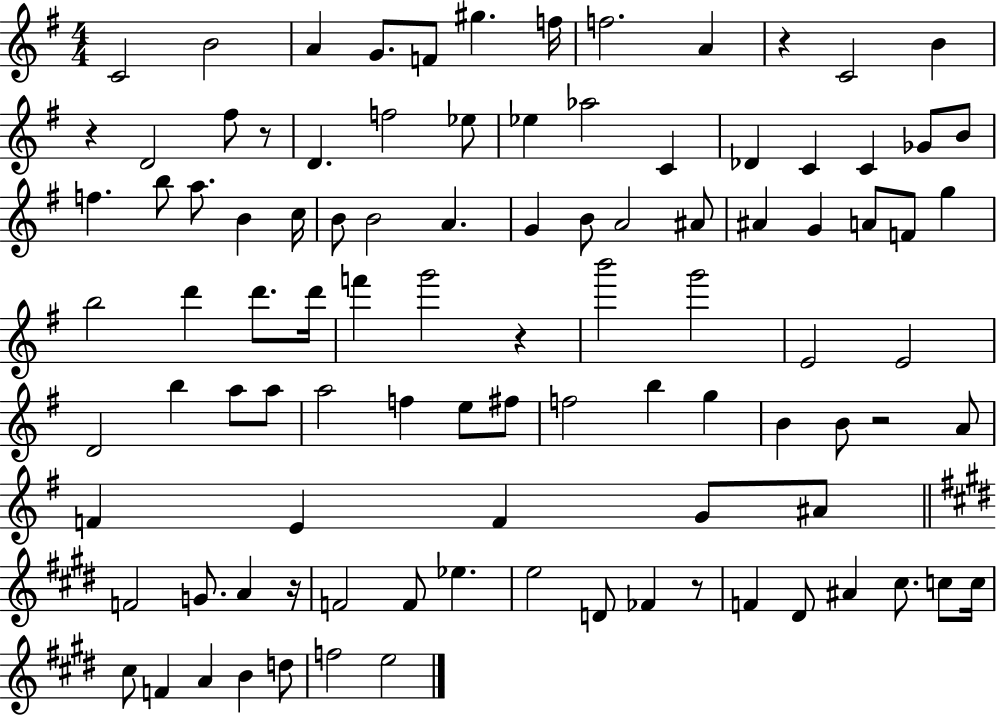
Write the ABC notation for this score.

X:1
T:
M:4/4
L:1/8
K:G
C4 B4 | A2 G3/2 =F ^g3 =f/2 | =f6 A2 | z2 C4 B2 |
z2 D4 f z | D3 =f4 _e | _e2 _a4 C2 | _D2 C2 C2 _G B |
=f3 b a3/2 B2 c/2 | B B4 A3 | G2 B A4 ^A | ^A2 G2 =A =F g2 |
b4 d'2 d'3/2 d'/2 | =f'2 g'4 z2 | b'4 g'4 | E4 E4 |
D4 b2 a a | a4 =f2 e ^f | =f4 b2 g2 | B2 B z4 A |
=F2 E2 =F2 G ^A ||
K:E
=F4 =G3/2 A2 z/2 | =F4 =F _e3 | e4 =D _F2 z | =F2 D ^A2 c3/2 =c =c/2 |
c =F2 A2 B2 =d | =f4 e4 |]